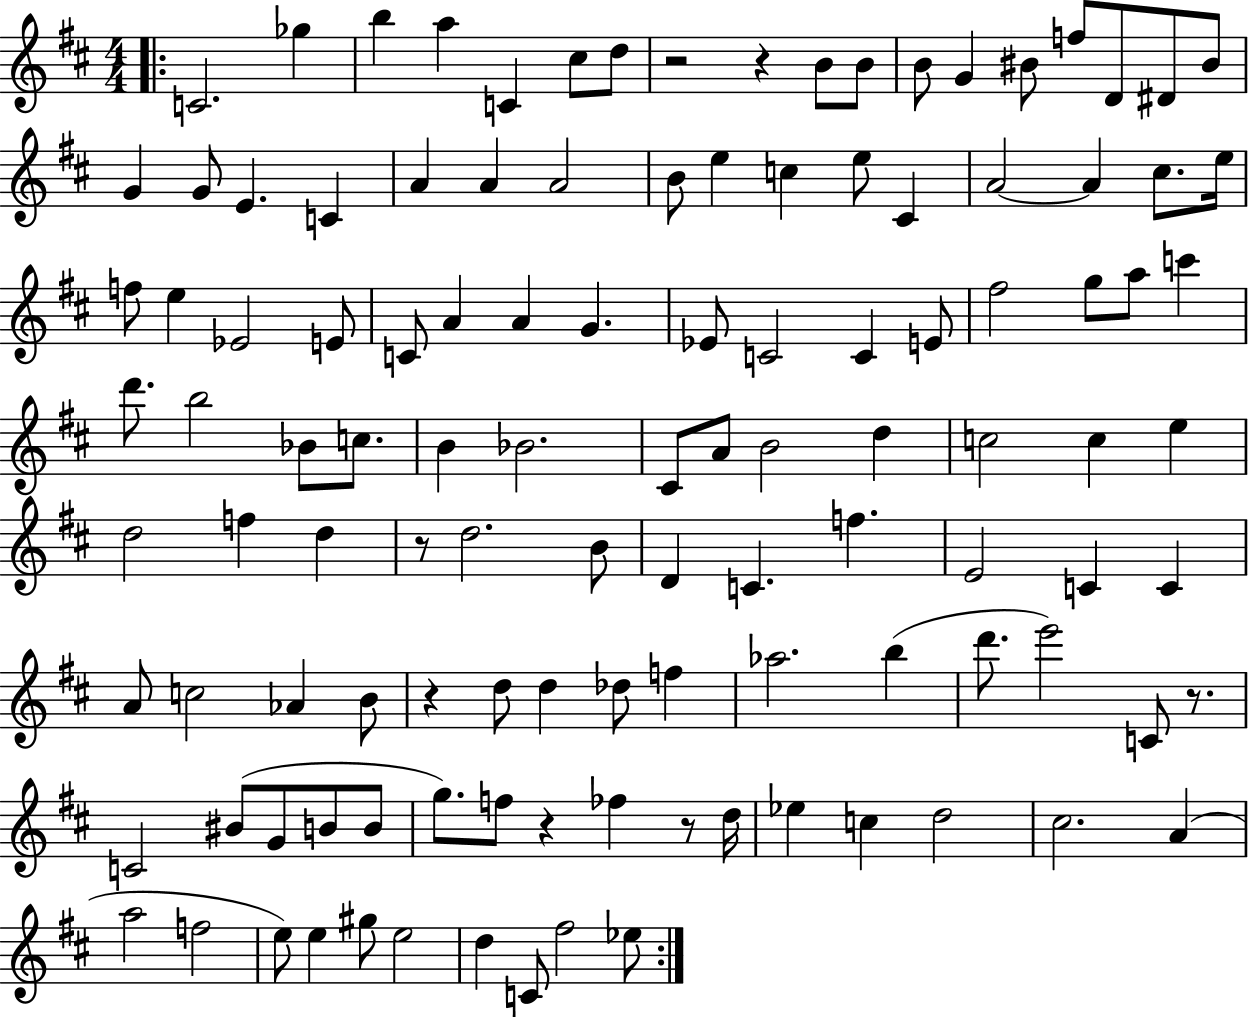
X:1
T:
M:4/4
L:1/8
K:D
|: =C6 _g2 | b2 a2 =C2 ^c d | z4 z2 B B | B G2 ^B =f D ^D ^B |
G2 G E3 =C2 | A2 A2 A4 | B e2 =c2 e ^C2 | A4- A2 c3/2 e/2 |
=f e2 _E4 =E | =C A2 A2 G3 | _E =C4 =C2 =E | f4 g a =c'2 |
d'3/2 b4 _B =c3/2 | B2 _B6 | C A B4 d2 | =c4 =c2 e2 |
d4 =f2 d2 | z d6 B | D2 =C3 =f3 | E4 =C2 =C2 |
A =c4 _A2 B | z2 d d2 _d =f2 | _a6 (b2 | d'3/2 e'4) =C z3/2 |
=C4 (^B G =B =B | g3/2) =f z2 _f2 z d/2 | _e2 =c2 d4 | c6 (A2 |
a4 =f4 | e) e2 ^g e4 | d2 =C f4 _e :|